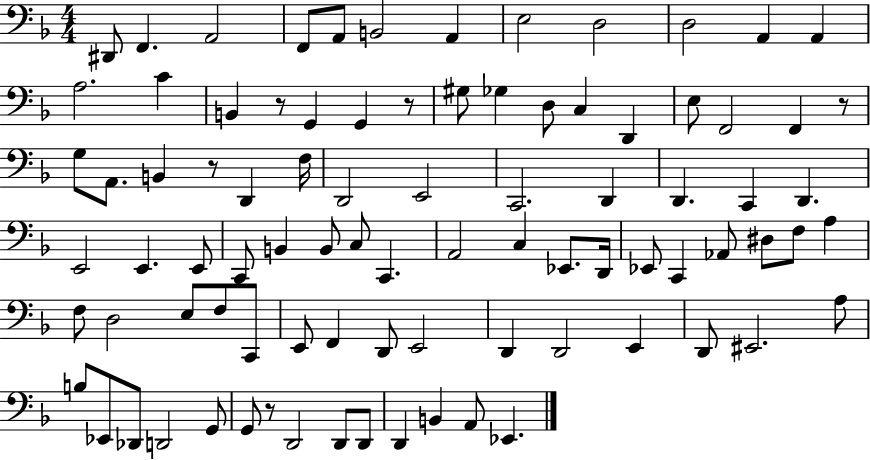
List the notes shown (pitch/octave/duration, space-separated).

D#2/e F2/q. A2/h F2/e A2/e B2/h A2/q E3/h D3/h D3/h A2/q A2/q A3/h. C4/q B2/q R/e G2/q G2/q R/e G#3/e Gb3/q D3/e C3/q D2/q E3/e F2/h F2/q R/e G3/e A2/e. B2/q R/e D2/q F3/s D2/h E2/h C2/h. D2/q D2/q. C2/q D2/q. E2/h E2/q. E2/e C2/e B2/q B2/e C3/e C2/q. A2/h C3/q Eb2/e. D2/s Eb2/e C2/q Ab2/e D#3/e F3/e A3/q F3/e D3/h E3/e F3/e C2/e E2/e F2/q D2/e E2/h D2/q D2/h E2/q D2/e E#2/h. A3/e B3/e Eb2/e Db2/e D2/h G2/e G2/e R/e D2/h D2/e D2/e D2/q B2/q A2/e Eb2/q.